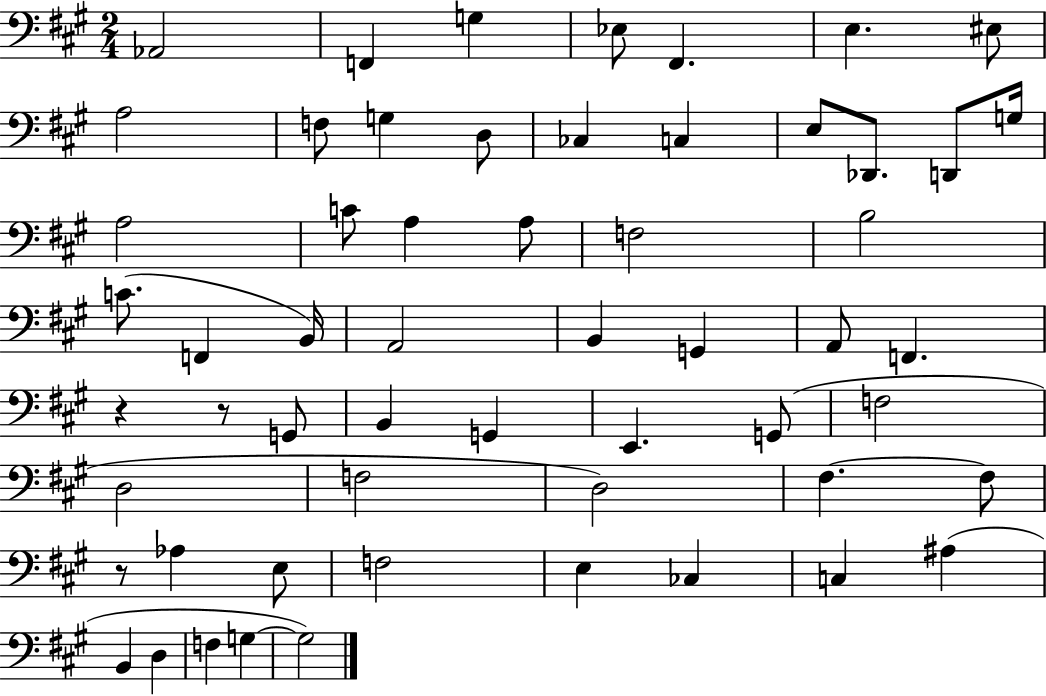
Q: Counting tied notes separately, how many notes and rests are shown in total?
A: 57